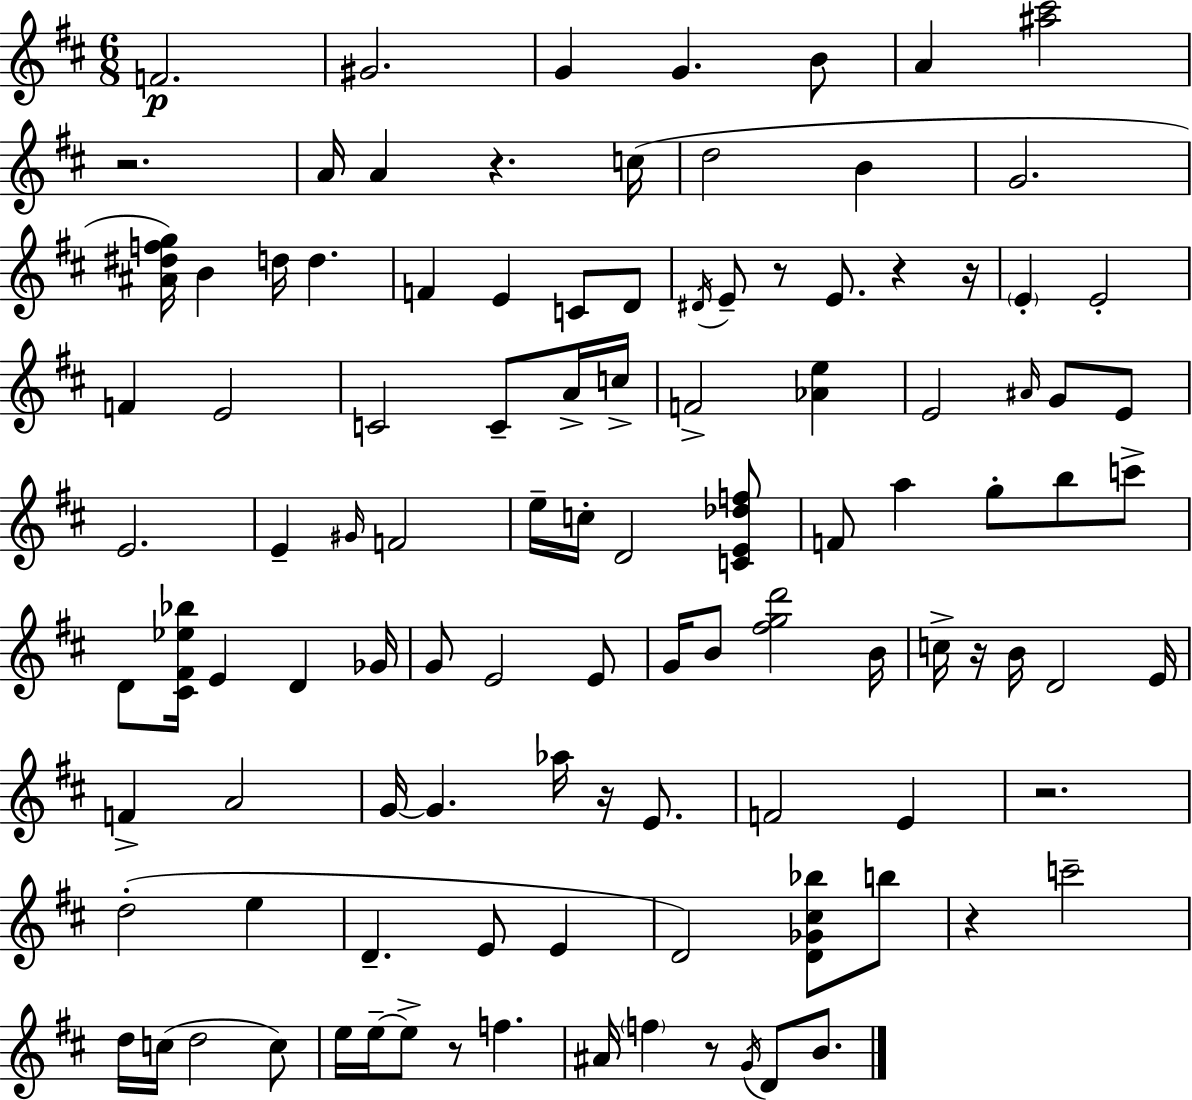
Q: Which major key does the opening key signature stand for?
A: D major